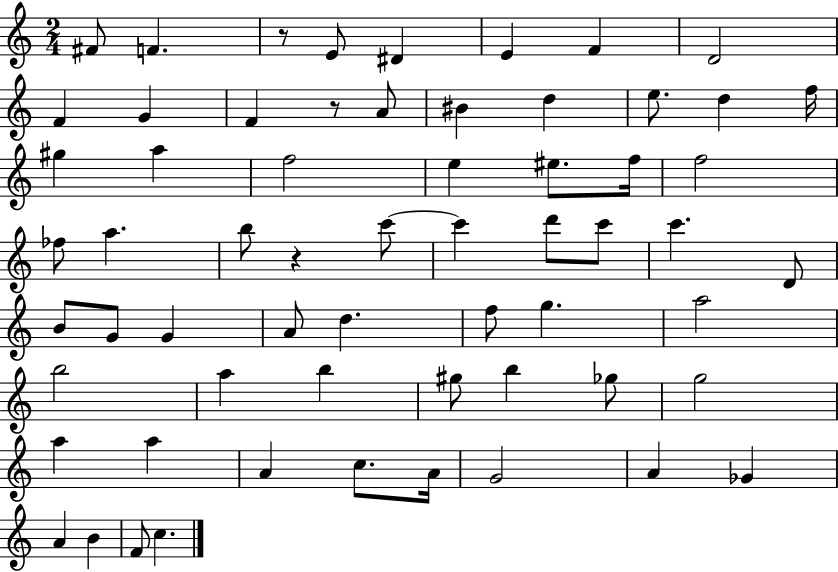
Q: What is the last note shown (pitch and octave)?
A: C5